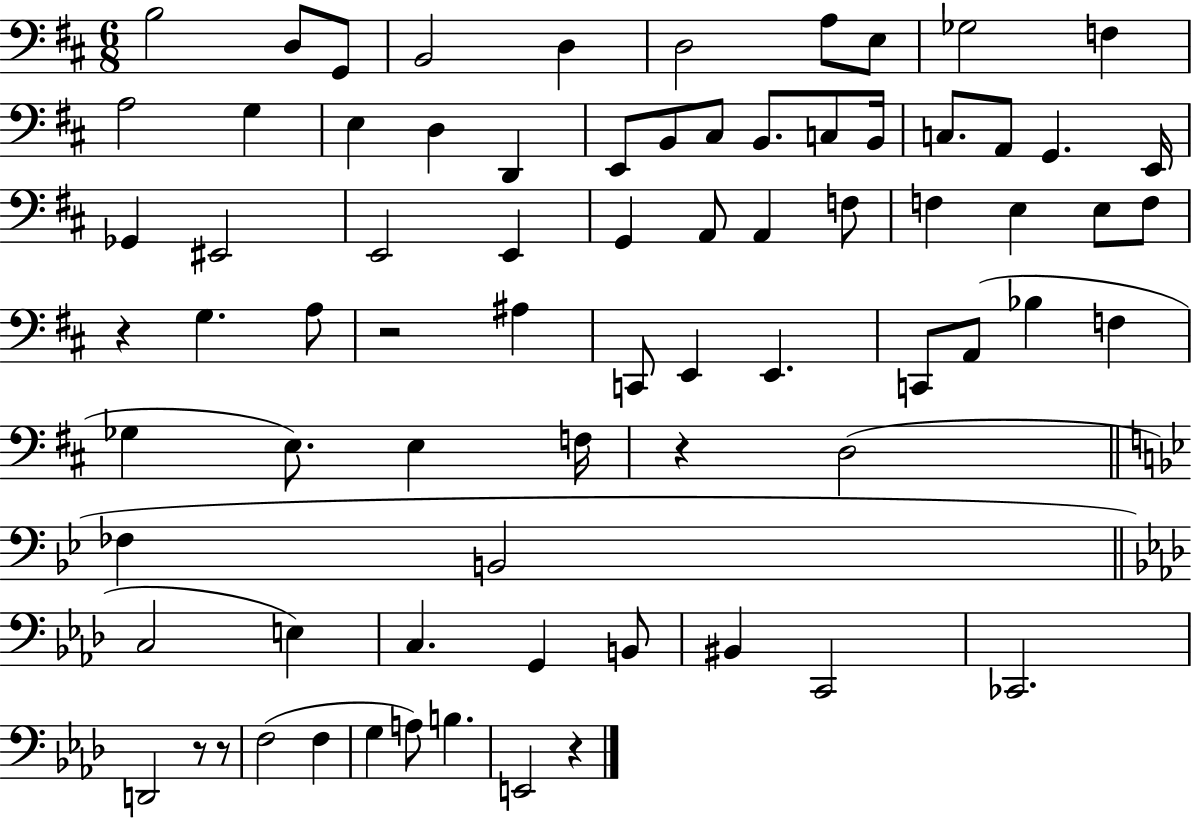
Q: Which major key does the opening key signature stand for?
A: D major